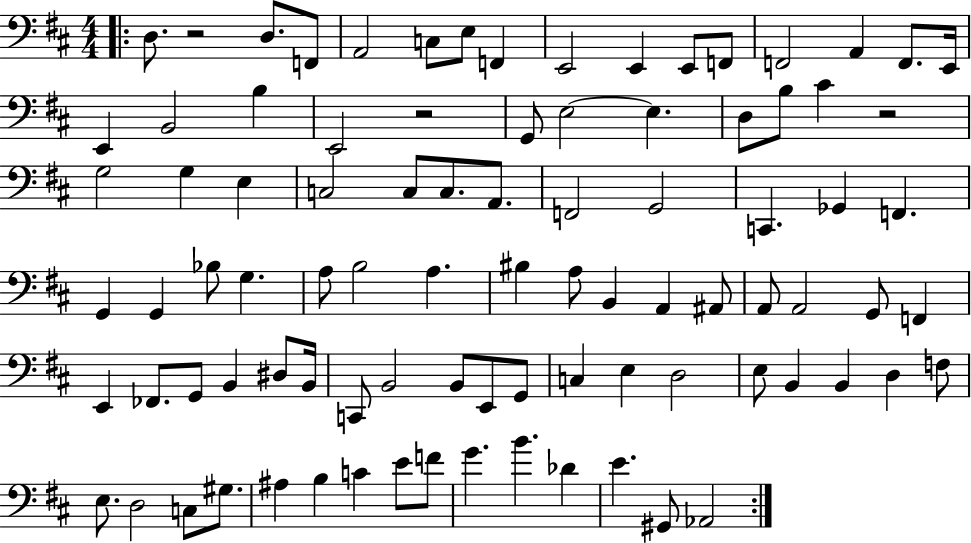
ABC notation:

X:1
T:
M:4/4
L:1/8
K:D clef=bass
|: D,3/2 z4 D,3/2 =F,, | A,,4 =C, E, =F,,2 | E,,4 E,,2 E,, =F,, | =F,,4 A,,2 =F,,3/2 E,,/2 |
E,,2 B,,4 B,2 | E,,4 z4 | G,, E,4- E,3 | D, B, C2 z4 |
G,4 G,2 E,2 | =C,4 =C, =C,3/2 A,,3/2 | =F,,4 G,,4 | =C,,3 _G,,2 =F,,3 |
G,,2 G,,2 _B, G,3 | A, B,4 A,3 | ^B,2 A, =B,,2 A,,2 ^A,, | A,, A,,4 G,, =F,,2 |
E,,2 _F,,3/2 G,, B,,2 ^D, B,,/2 | =C,, B,,4 B,, E,, G,, | =C,2 E,2 D,4 | E, B,,2 B,,2 D,2 =F, |
E,3/2 D,4 =C, ^G,3/2 | ^A,2 B,2 =C2 E =F | G3 B3 _D2 | E3 ^G,, _A,,4 :|